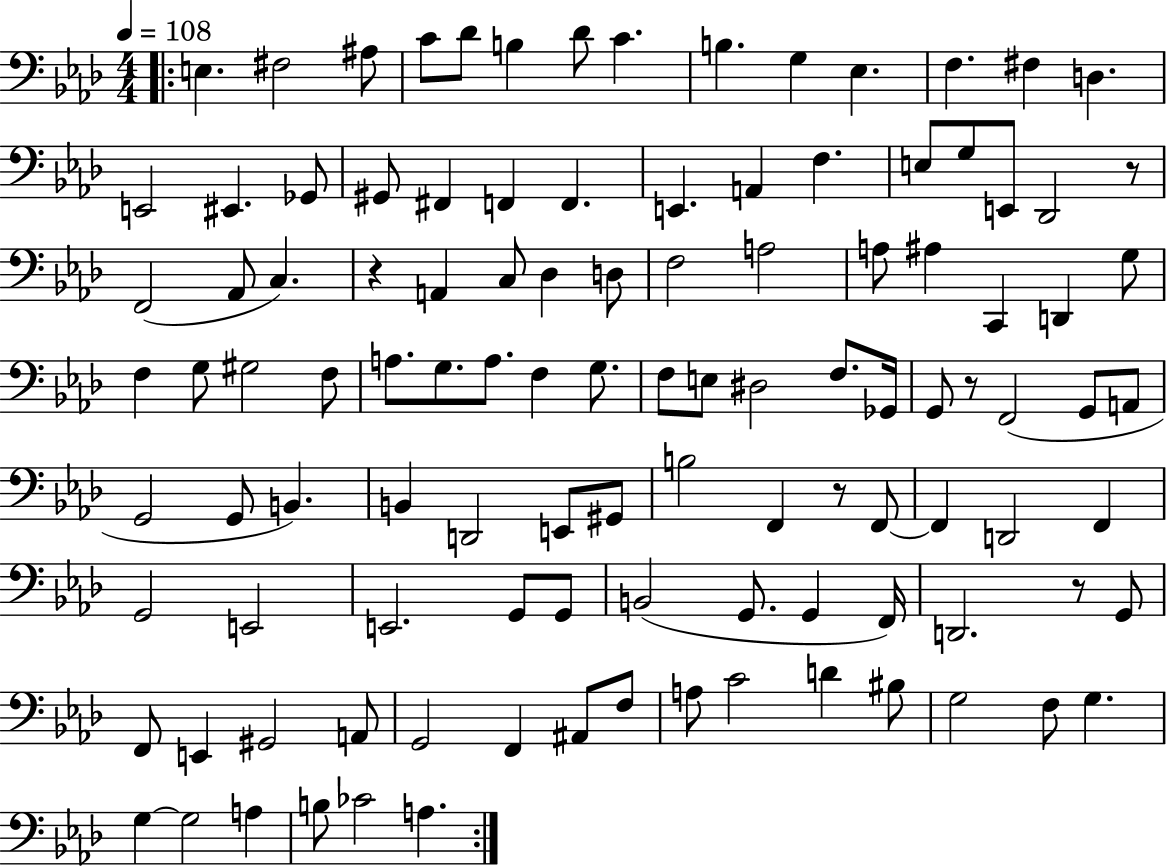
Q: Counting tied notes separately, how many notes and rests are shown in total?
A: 110